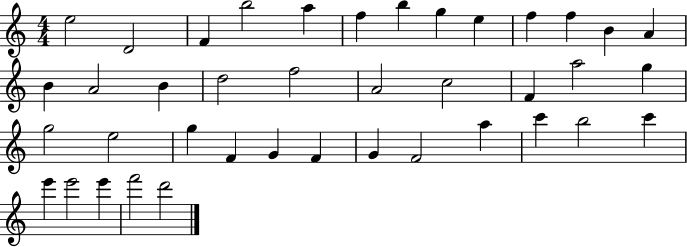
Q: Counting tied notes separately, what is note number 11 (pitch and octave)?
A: F5